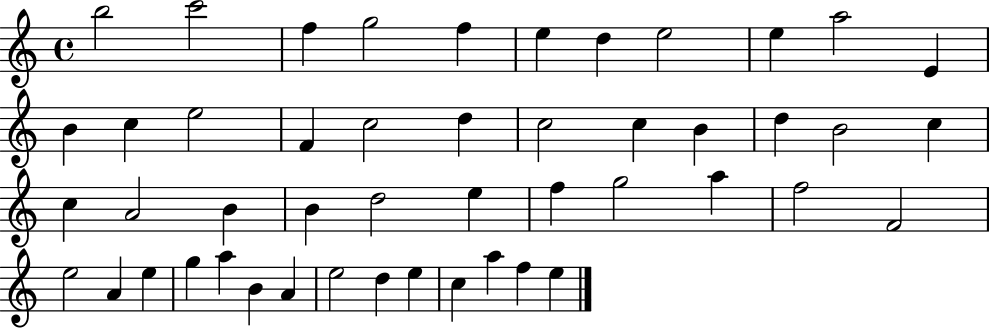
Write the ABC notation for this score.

X:1
T:
M:C
L:1/8
K:C
b4 c'4 | f2 g4 f2 | e2 d2 e4 | e2 a4 E2 |
B2 c2 e4 | F2 c4 d2 | c4 c2 B2 | d2 B4 c2 |
c2 A4 B2 | B2 d4 e2 | f2 g4 a2 | f4 F4 |
e4 A2 e2 | g2 a2 B2 A2 | e4 d2 e2 | c2 a2 f2 e2 |]